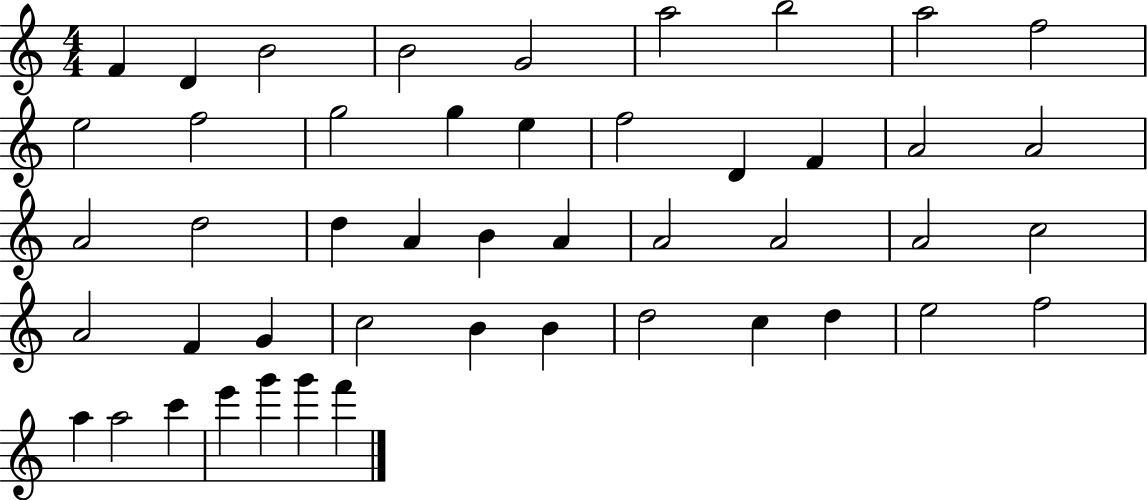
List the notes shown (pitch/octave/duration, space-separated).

F4/q D4/q B4/h B4/h G4/h A5/h B5/h A5/h F5/h E5/h F5/h G5/h G5/q E5/q F5/h D4/q F4/q A4/h A4/h A4/h D5/h D5/q A4/q B4/q A4/q A4/h A4/h A4/h C5/h A4/h F4/q G4/q C5/h B4/q B4/q D5/h C5/q D5/q E5/h F5/h A5/q A5/h C6/q E6/q G6/q G6/q F6/q